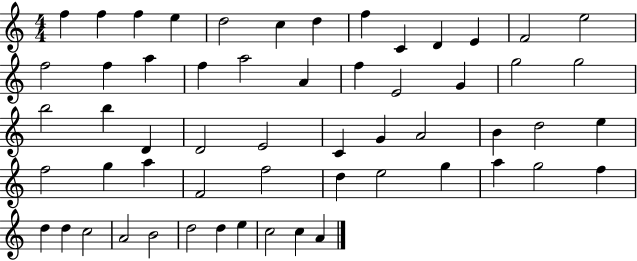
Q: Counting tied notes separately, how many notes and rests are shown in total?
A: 57